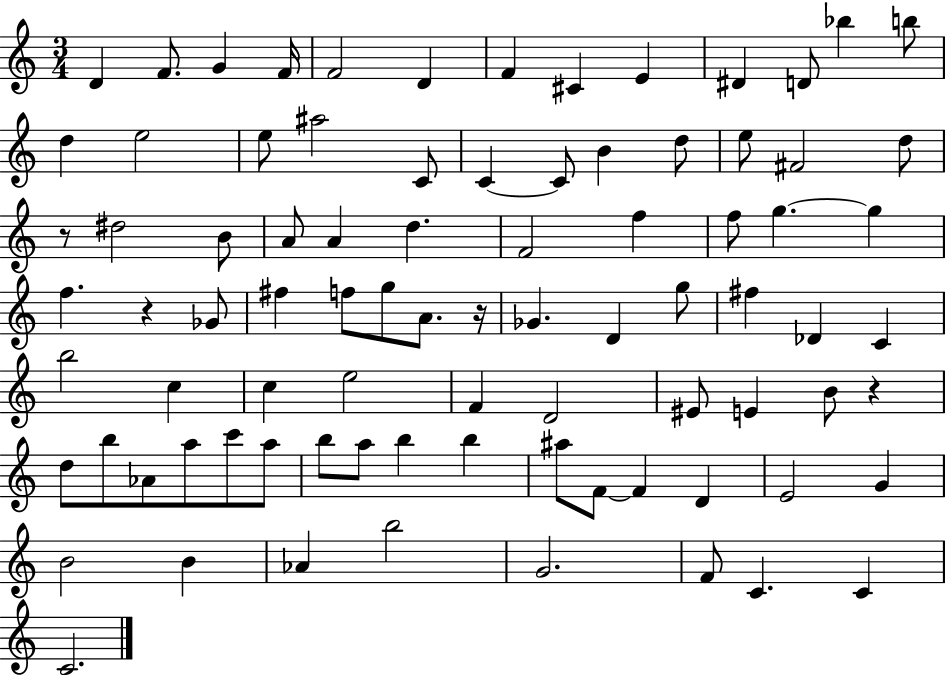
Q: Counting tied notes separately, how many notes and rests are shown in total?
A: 85